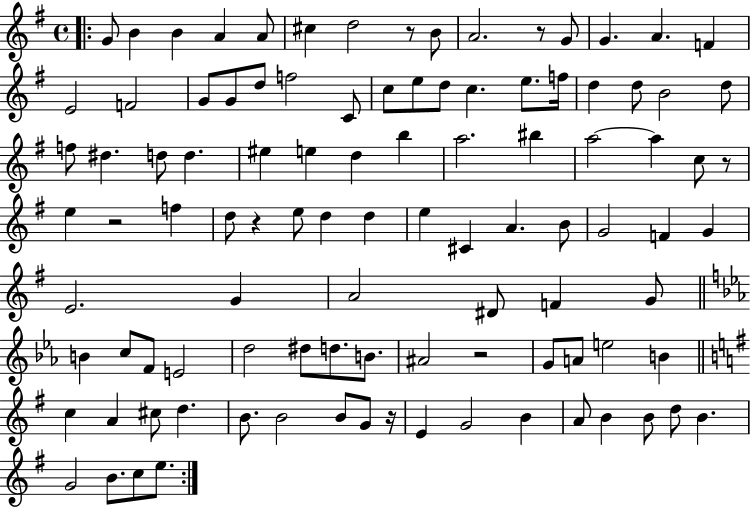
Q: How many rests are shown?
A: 7